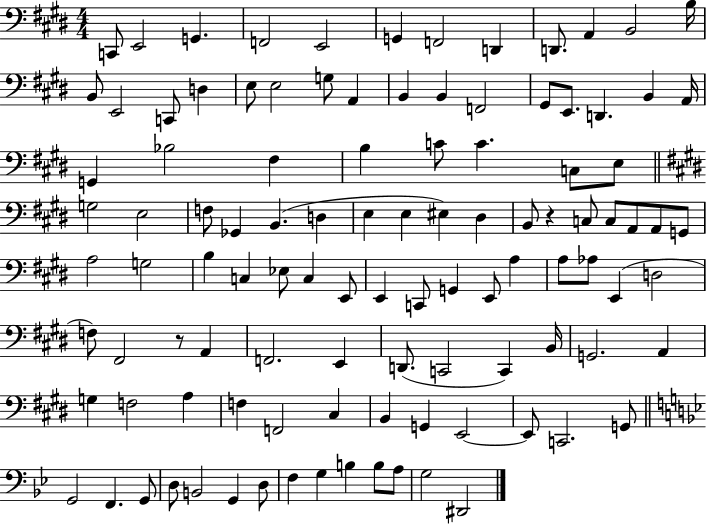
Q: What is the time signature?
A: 4/4